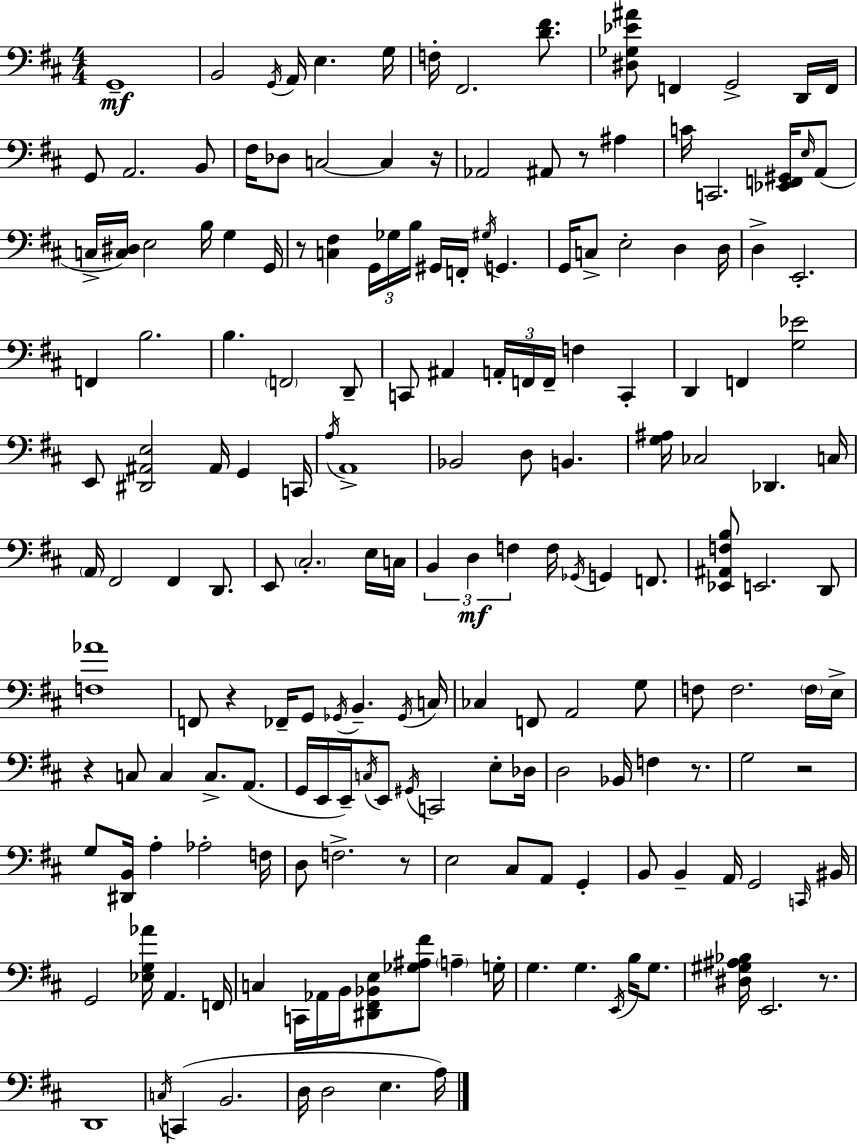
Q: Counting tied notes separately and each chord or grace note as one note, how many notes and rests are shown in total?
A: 183